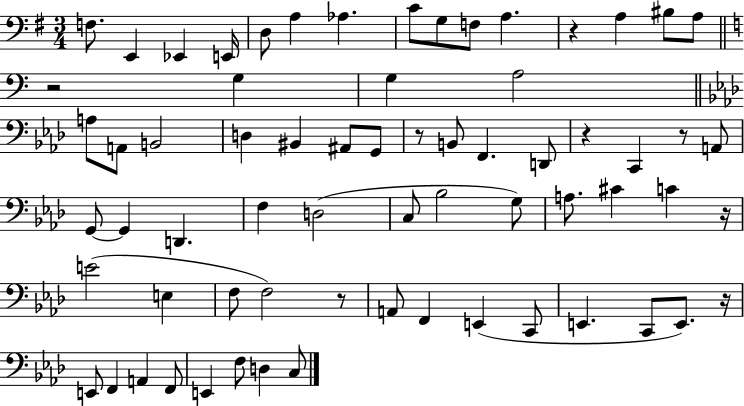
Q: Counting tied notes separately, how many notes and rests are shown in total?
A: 67